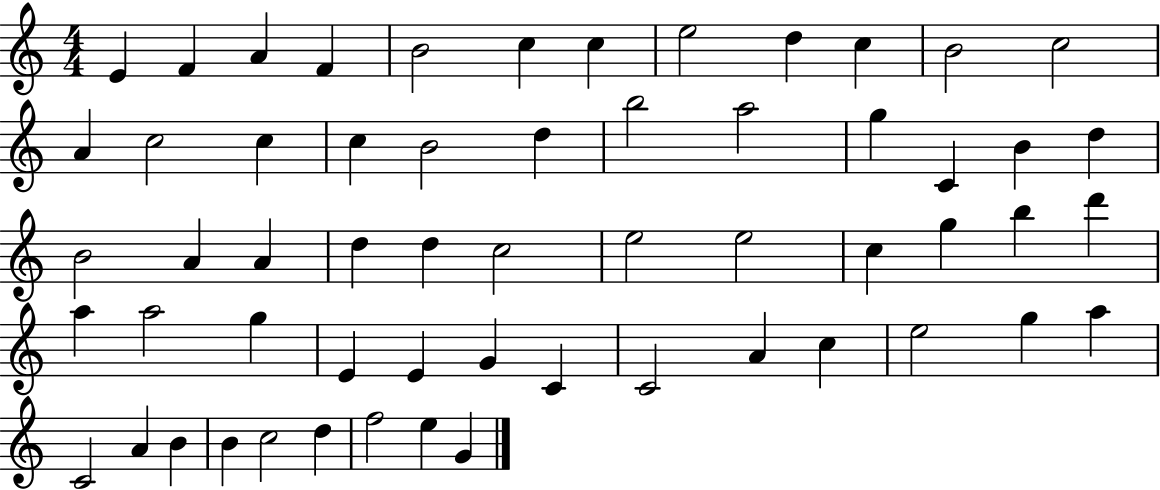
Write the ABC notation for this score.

X:1
T:
M:4/4
L:1/8
K:C
E2 F2 A2 F2 | B4 c2 c2 | e4 d2 c2 | B4 c4 |
A2 c4 c2 | c2 B4 d2 | b4 a4 | g2 C2 B2 d2 |
B4 A2 A2 | d2 d2 c4 | e4 e4 | c2 g2 b2 d'2 |
a2 a4 g2 | E2 E2 G2 C2 | C4 A2 c2 | e4 g2 a2 |
C4 A2 B2 | B2 c4 d2 | f4 e2 G2 |]